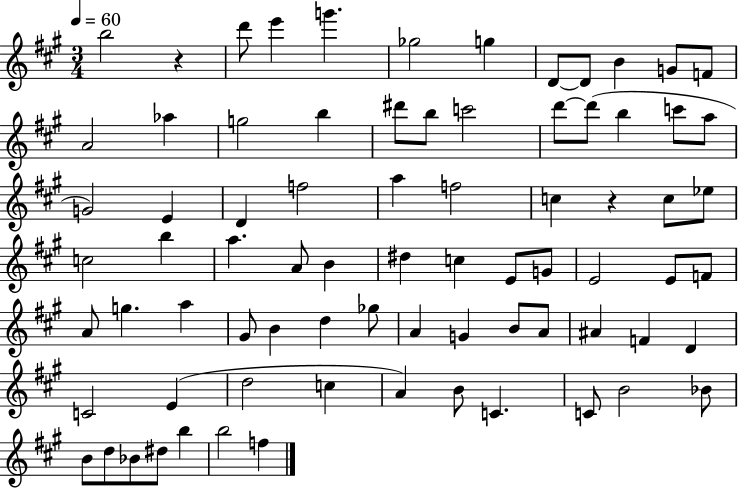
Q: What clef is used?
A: treble